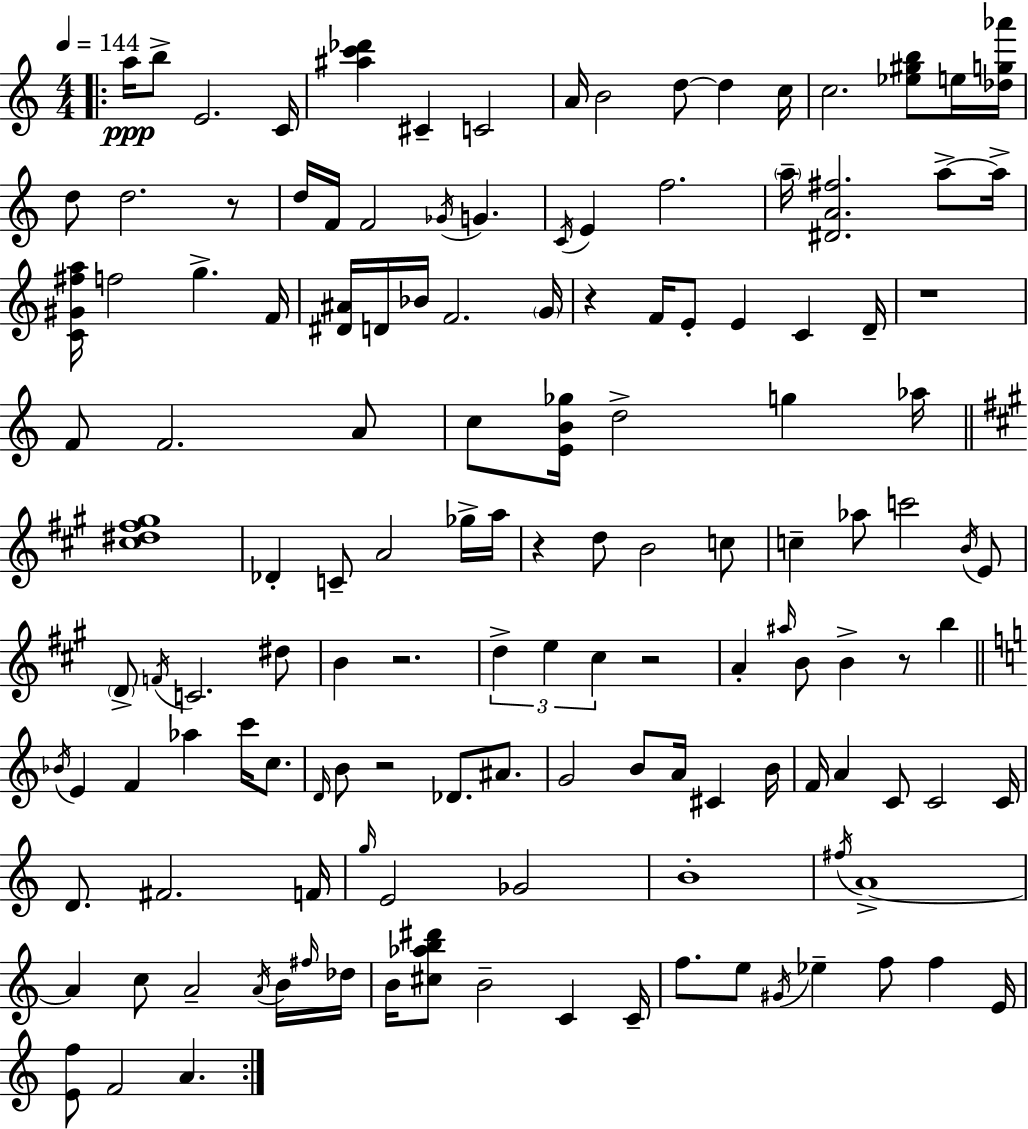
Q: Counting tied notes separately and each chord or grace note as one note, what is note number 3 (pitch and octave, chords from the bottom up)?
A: E4